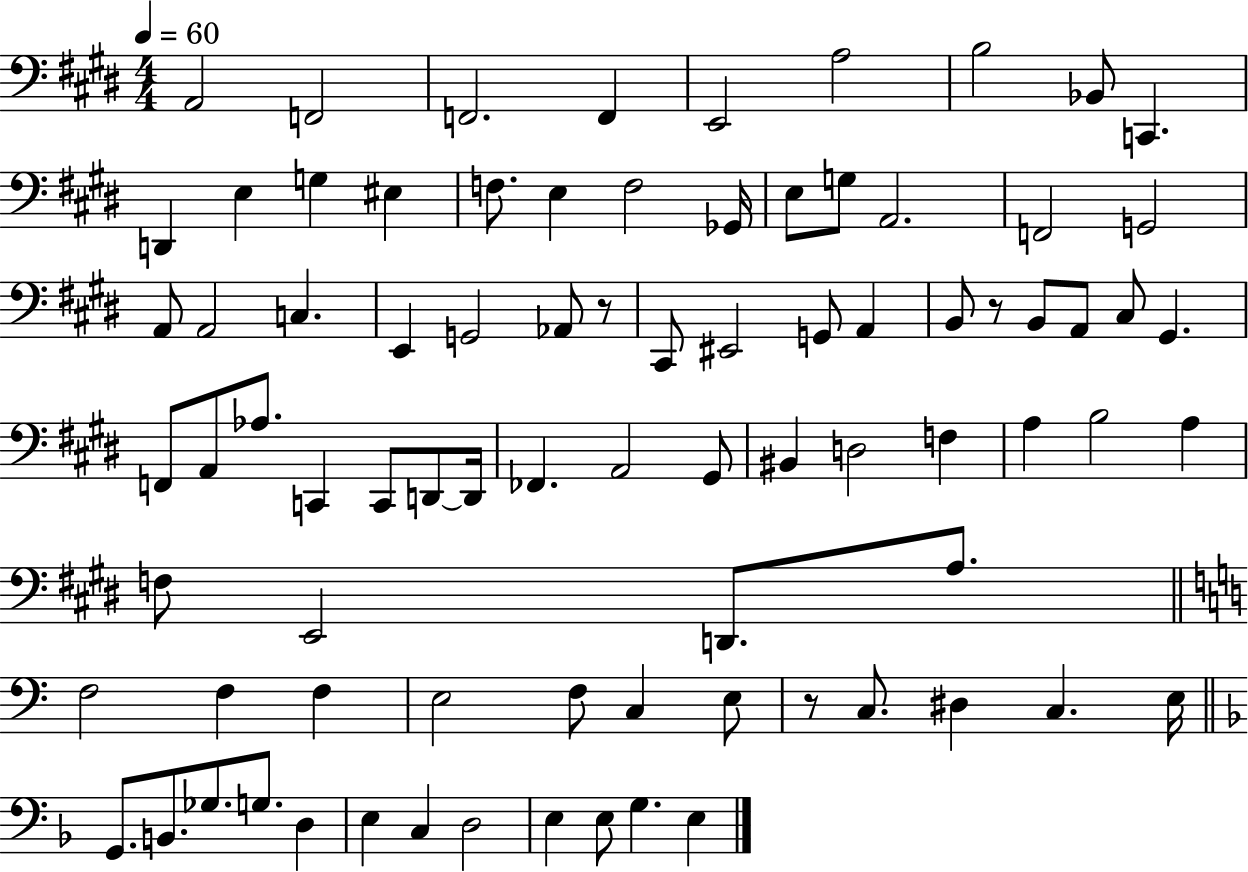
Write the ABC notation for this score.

X:1
T:
M:4/4
L:1/8
Q:1/4=60
K:E clef=bass
A,,4 =F,,4 | =F,,6 =F,,2 | E,,4 A,4 | B,4 _B,, =C,,3 |
=D,,2 E,2 =G,2 ^E,2 | =F,3/2 E,2 =F,4 _G,,/2 | E, =G, A,,6 | =F,,4 =G,,4 |
A,, A,,4 =C,3 | E,,2 =G,,4 _A,, z | C,, ^E,,4 =G,, A,,2 | B,, z B,, A,, C, G,,3 |
=F,, A,, _A,3/2 =C,,2 =C,, =D,,- =D,,/2 | _F,,3 A,,4 G,, | ^B,,2 =D,4 =F,2 | A,2 B,4 A,2 |
=F, E,,4 =D,,3/2 A,3/2 ||
K:Am clef=bass
F,4 F,2 F,2 | E,4 F, C,2 E, | z C,3/2 ^D,2 C,3 E,/2 ||
K:F clef=bass
G,,3/2 =B,,3/2 _G,3/2 =G,3/2 D,2 | E,2 C,2 D,4 | E,2 E, G,3 E,2 |]